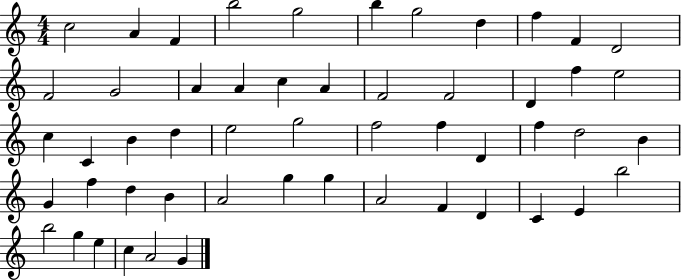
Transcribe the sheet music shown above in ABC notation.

X:1
T:
M:4/4
L:1/8
K:C
c4 A2 F2 | b4 g4 | b2 g4 d2 | f2 F2 D4 |
F4 G4 | A2 A2 c2 A2 | F4 F4 | D2 f2 e4 |
c2 C2 B2 d2 | e4 g4 | f4 f2 D2 | f2 d4 B2 |
G2 f2 d2 B2 | A4 g2 g2 | A4 F2 D2 | C2 E2 b4 |
b4 g2 e2 | c2 A4 G2 |]